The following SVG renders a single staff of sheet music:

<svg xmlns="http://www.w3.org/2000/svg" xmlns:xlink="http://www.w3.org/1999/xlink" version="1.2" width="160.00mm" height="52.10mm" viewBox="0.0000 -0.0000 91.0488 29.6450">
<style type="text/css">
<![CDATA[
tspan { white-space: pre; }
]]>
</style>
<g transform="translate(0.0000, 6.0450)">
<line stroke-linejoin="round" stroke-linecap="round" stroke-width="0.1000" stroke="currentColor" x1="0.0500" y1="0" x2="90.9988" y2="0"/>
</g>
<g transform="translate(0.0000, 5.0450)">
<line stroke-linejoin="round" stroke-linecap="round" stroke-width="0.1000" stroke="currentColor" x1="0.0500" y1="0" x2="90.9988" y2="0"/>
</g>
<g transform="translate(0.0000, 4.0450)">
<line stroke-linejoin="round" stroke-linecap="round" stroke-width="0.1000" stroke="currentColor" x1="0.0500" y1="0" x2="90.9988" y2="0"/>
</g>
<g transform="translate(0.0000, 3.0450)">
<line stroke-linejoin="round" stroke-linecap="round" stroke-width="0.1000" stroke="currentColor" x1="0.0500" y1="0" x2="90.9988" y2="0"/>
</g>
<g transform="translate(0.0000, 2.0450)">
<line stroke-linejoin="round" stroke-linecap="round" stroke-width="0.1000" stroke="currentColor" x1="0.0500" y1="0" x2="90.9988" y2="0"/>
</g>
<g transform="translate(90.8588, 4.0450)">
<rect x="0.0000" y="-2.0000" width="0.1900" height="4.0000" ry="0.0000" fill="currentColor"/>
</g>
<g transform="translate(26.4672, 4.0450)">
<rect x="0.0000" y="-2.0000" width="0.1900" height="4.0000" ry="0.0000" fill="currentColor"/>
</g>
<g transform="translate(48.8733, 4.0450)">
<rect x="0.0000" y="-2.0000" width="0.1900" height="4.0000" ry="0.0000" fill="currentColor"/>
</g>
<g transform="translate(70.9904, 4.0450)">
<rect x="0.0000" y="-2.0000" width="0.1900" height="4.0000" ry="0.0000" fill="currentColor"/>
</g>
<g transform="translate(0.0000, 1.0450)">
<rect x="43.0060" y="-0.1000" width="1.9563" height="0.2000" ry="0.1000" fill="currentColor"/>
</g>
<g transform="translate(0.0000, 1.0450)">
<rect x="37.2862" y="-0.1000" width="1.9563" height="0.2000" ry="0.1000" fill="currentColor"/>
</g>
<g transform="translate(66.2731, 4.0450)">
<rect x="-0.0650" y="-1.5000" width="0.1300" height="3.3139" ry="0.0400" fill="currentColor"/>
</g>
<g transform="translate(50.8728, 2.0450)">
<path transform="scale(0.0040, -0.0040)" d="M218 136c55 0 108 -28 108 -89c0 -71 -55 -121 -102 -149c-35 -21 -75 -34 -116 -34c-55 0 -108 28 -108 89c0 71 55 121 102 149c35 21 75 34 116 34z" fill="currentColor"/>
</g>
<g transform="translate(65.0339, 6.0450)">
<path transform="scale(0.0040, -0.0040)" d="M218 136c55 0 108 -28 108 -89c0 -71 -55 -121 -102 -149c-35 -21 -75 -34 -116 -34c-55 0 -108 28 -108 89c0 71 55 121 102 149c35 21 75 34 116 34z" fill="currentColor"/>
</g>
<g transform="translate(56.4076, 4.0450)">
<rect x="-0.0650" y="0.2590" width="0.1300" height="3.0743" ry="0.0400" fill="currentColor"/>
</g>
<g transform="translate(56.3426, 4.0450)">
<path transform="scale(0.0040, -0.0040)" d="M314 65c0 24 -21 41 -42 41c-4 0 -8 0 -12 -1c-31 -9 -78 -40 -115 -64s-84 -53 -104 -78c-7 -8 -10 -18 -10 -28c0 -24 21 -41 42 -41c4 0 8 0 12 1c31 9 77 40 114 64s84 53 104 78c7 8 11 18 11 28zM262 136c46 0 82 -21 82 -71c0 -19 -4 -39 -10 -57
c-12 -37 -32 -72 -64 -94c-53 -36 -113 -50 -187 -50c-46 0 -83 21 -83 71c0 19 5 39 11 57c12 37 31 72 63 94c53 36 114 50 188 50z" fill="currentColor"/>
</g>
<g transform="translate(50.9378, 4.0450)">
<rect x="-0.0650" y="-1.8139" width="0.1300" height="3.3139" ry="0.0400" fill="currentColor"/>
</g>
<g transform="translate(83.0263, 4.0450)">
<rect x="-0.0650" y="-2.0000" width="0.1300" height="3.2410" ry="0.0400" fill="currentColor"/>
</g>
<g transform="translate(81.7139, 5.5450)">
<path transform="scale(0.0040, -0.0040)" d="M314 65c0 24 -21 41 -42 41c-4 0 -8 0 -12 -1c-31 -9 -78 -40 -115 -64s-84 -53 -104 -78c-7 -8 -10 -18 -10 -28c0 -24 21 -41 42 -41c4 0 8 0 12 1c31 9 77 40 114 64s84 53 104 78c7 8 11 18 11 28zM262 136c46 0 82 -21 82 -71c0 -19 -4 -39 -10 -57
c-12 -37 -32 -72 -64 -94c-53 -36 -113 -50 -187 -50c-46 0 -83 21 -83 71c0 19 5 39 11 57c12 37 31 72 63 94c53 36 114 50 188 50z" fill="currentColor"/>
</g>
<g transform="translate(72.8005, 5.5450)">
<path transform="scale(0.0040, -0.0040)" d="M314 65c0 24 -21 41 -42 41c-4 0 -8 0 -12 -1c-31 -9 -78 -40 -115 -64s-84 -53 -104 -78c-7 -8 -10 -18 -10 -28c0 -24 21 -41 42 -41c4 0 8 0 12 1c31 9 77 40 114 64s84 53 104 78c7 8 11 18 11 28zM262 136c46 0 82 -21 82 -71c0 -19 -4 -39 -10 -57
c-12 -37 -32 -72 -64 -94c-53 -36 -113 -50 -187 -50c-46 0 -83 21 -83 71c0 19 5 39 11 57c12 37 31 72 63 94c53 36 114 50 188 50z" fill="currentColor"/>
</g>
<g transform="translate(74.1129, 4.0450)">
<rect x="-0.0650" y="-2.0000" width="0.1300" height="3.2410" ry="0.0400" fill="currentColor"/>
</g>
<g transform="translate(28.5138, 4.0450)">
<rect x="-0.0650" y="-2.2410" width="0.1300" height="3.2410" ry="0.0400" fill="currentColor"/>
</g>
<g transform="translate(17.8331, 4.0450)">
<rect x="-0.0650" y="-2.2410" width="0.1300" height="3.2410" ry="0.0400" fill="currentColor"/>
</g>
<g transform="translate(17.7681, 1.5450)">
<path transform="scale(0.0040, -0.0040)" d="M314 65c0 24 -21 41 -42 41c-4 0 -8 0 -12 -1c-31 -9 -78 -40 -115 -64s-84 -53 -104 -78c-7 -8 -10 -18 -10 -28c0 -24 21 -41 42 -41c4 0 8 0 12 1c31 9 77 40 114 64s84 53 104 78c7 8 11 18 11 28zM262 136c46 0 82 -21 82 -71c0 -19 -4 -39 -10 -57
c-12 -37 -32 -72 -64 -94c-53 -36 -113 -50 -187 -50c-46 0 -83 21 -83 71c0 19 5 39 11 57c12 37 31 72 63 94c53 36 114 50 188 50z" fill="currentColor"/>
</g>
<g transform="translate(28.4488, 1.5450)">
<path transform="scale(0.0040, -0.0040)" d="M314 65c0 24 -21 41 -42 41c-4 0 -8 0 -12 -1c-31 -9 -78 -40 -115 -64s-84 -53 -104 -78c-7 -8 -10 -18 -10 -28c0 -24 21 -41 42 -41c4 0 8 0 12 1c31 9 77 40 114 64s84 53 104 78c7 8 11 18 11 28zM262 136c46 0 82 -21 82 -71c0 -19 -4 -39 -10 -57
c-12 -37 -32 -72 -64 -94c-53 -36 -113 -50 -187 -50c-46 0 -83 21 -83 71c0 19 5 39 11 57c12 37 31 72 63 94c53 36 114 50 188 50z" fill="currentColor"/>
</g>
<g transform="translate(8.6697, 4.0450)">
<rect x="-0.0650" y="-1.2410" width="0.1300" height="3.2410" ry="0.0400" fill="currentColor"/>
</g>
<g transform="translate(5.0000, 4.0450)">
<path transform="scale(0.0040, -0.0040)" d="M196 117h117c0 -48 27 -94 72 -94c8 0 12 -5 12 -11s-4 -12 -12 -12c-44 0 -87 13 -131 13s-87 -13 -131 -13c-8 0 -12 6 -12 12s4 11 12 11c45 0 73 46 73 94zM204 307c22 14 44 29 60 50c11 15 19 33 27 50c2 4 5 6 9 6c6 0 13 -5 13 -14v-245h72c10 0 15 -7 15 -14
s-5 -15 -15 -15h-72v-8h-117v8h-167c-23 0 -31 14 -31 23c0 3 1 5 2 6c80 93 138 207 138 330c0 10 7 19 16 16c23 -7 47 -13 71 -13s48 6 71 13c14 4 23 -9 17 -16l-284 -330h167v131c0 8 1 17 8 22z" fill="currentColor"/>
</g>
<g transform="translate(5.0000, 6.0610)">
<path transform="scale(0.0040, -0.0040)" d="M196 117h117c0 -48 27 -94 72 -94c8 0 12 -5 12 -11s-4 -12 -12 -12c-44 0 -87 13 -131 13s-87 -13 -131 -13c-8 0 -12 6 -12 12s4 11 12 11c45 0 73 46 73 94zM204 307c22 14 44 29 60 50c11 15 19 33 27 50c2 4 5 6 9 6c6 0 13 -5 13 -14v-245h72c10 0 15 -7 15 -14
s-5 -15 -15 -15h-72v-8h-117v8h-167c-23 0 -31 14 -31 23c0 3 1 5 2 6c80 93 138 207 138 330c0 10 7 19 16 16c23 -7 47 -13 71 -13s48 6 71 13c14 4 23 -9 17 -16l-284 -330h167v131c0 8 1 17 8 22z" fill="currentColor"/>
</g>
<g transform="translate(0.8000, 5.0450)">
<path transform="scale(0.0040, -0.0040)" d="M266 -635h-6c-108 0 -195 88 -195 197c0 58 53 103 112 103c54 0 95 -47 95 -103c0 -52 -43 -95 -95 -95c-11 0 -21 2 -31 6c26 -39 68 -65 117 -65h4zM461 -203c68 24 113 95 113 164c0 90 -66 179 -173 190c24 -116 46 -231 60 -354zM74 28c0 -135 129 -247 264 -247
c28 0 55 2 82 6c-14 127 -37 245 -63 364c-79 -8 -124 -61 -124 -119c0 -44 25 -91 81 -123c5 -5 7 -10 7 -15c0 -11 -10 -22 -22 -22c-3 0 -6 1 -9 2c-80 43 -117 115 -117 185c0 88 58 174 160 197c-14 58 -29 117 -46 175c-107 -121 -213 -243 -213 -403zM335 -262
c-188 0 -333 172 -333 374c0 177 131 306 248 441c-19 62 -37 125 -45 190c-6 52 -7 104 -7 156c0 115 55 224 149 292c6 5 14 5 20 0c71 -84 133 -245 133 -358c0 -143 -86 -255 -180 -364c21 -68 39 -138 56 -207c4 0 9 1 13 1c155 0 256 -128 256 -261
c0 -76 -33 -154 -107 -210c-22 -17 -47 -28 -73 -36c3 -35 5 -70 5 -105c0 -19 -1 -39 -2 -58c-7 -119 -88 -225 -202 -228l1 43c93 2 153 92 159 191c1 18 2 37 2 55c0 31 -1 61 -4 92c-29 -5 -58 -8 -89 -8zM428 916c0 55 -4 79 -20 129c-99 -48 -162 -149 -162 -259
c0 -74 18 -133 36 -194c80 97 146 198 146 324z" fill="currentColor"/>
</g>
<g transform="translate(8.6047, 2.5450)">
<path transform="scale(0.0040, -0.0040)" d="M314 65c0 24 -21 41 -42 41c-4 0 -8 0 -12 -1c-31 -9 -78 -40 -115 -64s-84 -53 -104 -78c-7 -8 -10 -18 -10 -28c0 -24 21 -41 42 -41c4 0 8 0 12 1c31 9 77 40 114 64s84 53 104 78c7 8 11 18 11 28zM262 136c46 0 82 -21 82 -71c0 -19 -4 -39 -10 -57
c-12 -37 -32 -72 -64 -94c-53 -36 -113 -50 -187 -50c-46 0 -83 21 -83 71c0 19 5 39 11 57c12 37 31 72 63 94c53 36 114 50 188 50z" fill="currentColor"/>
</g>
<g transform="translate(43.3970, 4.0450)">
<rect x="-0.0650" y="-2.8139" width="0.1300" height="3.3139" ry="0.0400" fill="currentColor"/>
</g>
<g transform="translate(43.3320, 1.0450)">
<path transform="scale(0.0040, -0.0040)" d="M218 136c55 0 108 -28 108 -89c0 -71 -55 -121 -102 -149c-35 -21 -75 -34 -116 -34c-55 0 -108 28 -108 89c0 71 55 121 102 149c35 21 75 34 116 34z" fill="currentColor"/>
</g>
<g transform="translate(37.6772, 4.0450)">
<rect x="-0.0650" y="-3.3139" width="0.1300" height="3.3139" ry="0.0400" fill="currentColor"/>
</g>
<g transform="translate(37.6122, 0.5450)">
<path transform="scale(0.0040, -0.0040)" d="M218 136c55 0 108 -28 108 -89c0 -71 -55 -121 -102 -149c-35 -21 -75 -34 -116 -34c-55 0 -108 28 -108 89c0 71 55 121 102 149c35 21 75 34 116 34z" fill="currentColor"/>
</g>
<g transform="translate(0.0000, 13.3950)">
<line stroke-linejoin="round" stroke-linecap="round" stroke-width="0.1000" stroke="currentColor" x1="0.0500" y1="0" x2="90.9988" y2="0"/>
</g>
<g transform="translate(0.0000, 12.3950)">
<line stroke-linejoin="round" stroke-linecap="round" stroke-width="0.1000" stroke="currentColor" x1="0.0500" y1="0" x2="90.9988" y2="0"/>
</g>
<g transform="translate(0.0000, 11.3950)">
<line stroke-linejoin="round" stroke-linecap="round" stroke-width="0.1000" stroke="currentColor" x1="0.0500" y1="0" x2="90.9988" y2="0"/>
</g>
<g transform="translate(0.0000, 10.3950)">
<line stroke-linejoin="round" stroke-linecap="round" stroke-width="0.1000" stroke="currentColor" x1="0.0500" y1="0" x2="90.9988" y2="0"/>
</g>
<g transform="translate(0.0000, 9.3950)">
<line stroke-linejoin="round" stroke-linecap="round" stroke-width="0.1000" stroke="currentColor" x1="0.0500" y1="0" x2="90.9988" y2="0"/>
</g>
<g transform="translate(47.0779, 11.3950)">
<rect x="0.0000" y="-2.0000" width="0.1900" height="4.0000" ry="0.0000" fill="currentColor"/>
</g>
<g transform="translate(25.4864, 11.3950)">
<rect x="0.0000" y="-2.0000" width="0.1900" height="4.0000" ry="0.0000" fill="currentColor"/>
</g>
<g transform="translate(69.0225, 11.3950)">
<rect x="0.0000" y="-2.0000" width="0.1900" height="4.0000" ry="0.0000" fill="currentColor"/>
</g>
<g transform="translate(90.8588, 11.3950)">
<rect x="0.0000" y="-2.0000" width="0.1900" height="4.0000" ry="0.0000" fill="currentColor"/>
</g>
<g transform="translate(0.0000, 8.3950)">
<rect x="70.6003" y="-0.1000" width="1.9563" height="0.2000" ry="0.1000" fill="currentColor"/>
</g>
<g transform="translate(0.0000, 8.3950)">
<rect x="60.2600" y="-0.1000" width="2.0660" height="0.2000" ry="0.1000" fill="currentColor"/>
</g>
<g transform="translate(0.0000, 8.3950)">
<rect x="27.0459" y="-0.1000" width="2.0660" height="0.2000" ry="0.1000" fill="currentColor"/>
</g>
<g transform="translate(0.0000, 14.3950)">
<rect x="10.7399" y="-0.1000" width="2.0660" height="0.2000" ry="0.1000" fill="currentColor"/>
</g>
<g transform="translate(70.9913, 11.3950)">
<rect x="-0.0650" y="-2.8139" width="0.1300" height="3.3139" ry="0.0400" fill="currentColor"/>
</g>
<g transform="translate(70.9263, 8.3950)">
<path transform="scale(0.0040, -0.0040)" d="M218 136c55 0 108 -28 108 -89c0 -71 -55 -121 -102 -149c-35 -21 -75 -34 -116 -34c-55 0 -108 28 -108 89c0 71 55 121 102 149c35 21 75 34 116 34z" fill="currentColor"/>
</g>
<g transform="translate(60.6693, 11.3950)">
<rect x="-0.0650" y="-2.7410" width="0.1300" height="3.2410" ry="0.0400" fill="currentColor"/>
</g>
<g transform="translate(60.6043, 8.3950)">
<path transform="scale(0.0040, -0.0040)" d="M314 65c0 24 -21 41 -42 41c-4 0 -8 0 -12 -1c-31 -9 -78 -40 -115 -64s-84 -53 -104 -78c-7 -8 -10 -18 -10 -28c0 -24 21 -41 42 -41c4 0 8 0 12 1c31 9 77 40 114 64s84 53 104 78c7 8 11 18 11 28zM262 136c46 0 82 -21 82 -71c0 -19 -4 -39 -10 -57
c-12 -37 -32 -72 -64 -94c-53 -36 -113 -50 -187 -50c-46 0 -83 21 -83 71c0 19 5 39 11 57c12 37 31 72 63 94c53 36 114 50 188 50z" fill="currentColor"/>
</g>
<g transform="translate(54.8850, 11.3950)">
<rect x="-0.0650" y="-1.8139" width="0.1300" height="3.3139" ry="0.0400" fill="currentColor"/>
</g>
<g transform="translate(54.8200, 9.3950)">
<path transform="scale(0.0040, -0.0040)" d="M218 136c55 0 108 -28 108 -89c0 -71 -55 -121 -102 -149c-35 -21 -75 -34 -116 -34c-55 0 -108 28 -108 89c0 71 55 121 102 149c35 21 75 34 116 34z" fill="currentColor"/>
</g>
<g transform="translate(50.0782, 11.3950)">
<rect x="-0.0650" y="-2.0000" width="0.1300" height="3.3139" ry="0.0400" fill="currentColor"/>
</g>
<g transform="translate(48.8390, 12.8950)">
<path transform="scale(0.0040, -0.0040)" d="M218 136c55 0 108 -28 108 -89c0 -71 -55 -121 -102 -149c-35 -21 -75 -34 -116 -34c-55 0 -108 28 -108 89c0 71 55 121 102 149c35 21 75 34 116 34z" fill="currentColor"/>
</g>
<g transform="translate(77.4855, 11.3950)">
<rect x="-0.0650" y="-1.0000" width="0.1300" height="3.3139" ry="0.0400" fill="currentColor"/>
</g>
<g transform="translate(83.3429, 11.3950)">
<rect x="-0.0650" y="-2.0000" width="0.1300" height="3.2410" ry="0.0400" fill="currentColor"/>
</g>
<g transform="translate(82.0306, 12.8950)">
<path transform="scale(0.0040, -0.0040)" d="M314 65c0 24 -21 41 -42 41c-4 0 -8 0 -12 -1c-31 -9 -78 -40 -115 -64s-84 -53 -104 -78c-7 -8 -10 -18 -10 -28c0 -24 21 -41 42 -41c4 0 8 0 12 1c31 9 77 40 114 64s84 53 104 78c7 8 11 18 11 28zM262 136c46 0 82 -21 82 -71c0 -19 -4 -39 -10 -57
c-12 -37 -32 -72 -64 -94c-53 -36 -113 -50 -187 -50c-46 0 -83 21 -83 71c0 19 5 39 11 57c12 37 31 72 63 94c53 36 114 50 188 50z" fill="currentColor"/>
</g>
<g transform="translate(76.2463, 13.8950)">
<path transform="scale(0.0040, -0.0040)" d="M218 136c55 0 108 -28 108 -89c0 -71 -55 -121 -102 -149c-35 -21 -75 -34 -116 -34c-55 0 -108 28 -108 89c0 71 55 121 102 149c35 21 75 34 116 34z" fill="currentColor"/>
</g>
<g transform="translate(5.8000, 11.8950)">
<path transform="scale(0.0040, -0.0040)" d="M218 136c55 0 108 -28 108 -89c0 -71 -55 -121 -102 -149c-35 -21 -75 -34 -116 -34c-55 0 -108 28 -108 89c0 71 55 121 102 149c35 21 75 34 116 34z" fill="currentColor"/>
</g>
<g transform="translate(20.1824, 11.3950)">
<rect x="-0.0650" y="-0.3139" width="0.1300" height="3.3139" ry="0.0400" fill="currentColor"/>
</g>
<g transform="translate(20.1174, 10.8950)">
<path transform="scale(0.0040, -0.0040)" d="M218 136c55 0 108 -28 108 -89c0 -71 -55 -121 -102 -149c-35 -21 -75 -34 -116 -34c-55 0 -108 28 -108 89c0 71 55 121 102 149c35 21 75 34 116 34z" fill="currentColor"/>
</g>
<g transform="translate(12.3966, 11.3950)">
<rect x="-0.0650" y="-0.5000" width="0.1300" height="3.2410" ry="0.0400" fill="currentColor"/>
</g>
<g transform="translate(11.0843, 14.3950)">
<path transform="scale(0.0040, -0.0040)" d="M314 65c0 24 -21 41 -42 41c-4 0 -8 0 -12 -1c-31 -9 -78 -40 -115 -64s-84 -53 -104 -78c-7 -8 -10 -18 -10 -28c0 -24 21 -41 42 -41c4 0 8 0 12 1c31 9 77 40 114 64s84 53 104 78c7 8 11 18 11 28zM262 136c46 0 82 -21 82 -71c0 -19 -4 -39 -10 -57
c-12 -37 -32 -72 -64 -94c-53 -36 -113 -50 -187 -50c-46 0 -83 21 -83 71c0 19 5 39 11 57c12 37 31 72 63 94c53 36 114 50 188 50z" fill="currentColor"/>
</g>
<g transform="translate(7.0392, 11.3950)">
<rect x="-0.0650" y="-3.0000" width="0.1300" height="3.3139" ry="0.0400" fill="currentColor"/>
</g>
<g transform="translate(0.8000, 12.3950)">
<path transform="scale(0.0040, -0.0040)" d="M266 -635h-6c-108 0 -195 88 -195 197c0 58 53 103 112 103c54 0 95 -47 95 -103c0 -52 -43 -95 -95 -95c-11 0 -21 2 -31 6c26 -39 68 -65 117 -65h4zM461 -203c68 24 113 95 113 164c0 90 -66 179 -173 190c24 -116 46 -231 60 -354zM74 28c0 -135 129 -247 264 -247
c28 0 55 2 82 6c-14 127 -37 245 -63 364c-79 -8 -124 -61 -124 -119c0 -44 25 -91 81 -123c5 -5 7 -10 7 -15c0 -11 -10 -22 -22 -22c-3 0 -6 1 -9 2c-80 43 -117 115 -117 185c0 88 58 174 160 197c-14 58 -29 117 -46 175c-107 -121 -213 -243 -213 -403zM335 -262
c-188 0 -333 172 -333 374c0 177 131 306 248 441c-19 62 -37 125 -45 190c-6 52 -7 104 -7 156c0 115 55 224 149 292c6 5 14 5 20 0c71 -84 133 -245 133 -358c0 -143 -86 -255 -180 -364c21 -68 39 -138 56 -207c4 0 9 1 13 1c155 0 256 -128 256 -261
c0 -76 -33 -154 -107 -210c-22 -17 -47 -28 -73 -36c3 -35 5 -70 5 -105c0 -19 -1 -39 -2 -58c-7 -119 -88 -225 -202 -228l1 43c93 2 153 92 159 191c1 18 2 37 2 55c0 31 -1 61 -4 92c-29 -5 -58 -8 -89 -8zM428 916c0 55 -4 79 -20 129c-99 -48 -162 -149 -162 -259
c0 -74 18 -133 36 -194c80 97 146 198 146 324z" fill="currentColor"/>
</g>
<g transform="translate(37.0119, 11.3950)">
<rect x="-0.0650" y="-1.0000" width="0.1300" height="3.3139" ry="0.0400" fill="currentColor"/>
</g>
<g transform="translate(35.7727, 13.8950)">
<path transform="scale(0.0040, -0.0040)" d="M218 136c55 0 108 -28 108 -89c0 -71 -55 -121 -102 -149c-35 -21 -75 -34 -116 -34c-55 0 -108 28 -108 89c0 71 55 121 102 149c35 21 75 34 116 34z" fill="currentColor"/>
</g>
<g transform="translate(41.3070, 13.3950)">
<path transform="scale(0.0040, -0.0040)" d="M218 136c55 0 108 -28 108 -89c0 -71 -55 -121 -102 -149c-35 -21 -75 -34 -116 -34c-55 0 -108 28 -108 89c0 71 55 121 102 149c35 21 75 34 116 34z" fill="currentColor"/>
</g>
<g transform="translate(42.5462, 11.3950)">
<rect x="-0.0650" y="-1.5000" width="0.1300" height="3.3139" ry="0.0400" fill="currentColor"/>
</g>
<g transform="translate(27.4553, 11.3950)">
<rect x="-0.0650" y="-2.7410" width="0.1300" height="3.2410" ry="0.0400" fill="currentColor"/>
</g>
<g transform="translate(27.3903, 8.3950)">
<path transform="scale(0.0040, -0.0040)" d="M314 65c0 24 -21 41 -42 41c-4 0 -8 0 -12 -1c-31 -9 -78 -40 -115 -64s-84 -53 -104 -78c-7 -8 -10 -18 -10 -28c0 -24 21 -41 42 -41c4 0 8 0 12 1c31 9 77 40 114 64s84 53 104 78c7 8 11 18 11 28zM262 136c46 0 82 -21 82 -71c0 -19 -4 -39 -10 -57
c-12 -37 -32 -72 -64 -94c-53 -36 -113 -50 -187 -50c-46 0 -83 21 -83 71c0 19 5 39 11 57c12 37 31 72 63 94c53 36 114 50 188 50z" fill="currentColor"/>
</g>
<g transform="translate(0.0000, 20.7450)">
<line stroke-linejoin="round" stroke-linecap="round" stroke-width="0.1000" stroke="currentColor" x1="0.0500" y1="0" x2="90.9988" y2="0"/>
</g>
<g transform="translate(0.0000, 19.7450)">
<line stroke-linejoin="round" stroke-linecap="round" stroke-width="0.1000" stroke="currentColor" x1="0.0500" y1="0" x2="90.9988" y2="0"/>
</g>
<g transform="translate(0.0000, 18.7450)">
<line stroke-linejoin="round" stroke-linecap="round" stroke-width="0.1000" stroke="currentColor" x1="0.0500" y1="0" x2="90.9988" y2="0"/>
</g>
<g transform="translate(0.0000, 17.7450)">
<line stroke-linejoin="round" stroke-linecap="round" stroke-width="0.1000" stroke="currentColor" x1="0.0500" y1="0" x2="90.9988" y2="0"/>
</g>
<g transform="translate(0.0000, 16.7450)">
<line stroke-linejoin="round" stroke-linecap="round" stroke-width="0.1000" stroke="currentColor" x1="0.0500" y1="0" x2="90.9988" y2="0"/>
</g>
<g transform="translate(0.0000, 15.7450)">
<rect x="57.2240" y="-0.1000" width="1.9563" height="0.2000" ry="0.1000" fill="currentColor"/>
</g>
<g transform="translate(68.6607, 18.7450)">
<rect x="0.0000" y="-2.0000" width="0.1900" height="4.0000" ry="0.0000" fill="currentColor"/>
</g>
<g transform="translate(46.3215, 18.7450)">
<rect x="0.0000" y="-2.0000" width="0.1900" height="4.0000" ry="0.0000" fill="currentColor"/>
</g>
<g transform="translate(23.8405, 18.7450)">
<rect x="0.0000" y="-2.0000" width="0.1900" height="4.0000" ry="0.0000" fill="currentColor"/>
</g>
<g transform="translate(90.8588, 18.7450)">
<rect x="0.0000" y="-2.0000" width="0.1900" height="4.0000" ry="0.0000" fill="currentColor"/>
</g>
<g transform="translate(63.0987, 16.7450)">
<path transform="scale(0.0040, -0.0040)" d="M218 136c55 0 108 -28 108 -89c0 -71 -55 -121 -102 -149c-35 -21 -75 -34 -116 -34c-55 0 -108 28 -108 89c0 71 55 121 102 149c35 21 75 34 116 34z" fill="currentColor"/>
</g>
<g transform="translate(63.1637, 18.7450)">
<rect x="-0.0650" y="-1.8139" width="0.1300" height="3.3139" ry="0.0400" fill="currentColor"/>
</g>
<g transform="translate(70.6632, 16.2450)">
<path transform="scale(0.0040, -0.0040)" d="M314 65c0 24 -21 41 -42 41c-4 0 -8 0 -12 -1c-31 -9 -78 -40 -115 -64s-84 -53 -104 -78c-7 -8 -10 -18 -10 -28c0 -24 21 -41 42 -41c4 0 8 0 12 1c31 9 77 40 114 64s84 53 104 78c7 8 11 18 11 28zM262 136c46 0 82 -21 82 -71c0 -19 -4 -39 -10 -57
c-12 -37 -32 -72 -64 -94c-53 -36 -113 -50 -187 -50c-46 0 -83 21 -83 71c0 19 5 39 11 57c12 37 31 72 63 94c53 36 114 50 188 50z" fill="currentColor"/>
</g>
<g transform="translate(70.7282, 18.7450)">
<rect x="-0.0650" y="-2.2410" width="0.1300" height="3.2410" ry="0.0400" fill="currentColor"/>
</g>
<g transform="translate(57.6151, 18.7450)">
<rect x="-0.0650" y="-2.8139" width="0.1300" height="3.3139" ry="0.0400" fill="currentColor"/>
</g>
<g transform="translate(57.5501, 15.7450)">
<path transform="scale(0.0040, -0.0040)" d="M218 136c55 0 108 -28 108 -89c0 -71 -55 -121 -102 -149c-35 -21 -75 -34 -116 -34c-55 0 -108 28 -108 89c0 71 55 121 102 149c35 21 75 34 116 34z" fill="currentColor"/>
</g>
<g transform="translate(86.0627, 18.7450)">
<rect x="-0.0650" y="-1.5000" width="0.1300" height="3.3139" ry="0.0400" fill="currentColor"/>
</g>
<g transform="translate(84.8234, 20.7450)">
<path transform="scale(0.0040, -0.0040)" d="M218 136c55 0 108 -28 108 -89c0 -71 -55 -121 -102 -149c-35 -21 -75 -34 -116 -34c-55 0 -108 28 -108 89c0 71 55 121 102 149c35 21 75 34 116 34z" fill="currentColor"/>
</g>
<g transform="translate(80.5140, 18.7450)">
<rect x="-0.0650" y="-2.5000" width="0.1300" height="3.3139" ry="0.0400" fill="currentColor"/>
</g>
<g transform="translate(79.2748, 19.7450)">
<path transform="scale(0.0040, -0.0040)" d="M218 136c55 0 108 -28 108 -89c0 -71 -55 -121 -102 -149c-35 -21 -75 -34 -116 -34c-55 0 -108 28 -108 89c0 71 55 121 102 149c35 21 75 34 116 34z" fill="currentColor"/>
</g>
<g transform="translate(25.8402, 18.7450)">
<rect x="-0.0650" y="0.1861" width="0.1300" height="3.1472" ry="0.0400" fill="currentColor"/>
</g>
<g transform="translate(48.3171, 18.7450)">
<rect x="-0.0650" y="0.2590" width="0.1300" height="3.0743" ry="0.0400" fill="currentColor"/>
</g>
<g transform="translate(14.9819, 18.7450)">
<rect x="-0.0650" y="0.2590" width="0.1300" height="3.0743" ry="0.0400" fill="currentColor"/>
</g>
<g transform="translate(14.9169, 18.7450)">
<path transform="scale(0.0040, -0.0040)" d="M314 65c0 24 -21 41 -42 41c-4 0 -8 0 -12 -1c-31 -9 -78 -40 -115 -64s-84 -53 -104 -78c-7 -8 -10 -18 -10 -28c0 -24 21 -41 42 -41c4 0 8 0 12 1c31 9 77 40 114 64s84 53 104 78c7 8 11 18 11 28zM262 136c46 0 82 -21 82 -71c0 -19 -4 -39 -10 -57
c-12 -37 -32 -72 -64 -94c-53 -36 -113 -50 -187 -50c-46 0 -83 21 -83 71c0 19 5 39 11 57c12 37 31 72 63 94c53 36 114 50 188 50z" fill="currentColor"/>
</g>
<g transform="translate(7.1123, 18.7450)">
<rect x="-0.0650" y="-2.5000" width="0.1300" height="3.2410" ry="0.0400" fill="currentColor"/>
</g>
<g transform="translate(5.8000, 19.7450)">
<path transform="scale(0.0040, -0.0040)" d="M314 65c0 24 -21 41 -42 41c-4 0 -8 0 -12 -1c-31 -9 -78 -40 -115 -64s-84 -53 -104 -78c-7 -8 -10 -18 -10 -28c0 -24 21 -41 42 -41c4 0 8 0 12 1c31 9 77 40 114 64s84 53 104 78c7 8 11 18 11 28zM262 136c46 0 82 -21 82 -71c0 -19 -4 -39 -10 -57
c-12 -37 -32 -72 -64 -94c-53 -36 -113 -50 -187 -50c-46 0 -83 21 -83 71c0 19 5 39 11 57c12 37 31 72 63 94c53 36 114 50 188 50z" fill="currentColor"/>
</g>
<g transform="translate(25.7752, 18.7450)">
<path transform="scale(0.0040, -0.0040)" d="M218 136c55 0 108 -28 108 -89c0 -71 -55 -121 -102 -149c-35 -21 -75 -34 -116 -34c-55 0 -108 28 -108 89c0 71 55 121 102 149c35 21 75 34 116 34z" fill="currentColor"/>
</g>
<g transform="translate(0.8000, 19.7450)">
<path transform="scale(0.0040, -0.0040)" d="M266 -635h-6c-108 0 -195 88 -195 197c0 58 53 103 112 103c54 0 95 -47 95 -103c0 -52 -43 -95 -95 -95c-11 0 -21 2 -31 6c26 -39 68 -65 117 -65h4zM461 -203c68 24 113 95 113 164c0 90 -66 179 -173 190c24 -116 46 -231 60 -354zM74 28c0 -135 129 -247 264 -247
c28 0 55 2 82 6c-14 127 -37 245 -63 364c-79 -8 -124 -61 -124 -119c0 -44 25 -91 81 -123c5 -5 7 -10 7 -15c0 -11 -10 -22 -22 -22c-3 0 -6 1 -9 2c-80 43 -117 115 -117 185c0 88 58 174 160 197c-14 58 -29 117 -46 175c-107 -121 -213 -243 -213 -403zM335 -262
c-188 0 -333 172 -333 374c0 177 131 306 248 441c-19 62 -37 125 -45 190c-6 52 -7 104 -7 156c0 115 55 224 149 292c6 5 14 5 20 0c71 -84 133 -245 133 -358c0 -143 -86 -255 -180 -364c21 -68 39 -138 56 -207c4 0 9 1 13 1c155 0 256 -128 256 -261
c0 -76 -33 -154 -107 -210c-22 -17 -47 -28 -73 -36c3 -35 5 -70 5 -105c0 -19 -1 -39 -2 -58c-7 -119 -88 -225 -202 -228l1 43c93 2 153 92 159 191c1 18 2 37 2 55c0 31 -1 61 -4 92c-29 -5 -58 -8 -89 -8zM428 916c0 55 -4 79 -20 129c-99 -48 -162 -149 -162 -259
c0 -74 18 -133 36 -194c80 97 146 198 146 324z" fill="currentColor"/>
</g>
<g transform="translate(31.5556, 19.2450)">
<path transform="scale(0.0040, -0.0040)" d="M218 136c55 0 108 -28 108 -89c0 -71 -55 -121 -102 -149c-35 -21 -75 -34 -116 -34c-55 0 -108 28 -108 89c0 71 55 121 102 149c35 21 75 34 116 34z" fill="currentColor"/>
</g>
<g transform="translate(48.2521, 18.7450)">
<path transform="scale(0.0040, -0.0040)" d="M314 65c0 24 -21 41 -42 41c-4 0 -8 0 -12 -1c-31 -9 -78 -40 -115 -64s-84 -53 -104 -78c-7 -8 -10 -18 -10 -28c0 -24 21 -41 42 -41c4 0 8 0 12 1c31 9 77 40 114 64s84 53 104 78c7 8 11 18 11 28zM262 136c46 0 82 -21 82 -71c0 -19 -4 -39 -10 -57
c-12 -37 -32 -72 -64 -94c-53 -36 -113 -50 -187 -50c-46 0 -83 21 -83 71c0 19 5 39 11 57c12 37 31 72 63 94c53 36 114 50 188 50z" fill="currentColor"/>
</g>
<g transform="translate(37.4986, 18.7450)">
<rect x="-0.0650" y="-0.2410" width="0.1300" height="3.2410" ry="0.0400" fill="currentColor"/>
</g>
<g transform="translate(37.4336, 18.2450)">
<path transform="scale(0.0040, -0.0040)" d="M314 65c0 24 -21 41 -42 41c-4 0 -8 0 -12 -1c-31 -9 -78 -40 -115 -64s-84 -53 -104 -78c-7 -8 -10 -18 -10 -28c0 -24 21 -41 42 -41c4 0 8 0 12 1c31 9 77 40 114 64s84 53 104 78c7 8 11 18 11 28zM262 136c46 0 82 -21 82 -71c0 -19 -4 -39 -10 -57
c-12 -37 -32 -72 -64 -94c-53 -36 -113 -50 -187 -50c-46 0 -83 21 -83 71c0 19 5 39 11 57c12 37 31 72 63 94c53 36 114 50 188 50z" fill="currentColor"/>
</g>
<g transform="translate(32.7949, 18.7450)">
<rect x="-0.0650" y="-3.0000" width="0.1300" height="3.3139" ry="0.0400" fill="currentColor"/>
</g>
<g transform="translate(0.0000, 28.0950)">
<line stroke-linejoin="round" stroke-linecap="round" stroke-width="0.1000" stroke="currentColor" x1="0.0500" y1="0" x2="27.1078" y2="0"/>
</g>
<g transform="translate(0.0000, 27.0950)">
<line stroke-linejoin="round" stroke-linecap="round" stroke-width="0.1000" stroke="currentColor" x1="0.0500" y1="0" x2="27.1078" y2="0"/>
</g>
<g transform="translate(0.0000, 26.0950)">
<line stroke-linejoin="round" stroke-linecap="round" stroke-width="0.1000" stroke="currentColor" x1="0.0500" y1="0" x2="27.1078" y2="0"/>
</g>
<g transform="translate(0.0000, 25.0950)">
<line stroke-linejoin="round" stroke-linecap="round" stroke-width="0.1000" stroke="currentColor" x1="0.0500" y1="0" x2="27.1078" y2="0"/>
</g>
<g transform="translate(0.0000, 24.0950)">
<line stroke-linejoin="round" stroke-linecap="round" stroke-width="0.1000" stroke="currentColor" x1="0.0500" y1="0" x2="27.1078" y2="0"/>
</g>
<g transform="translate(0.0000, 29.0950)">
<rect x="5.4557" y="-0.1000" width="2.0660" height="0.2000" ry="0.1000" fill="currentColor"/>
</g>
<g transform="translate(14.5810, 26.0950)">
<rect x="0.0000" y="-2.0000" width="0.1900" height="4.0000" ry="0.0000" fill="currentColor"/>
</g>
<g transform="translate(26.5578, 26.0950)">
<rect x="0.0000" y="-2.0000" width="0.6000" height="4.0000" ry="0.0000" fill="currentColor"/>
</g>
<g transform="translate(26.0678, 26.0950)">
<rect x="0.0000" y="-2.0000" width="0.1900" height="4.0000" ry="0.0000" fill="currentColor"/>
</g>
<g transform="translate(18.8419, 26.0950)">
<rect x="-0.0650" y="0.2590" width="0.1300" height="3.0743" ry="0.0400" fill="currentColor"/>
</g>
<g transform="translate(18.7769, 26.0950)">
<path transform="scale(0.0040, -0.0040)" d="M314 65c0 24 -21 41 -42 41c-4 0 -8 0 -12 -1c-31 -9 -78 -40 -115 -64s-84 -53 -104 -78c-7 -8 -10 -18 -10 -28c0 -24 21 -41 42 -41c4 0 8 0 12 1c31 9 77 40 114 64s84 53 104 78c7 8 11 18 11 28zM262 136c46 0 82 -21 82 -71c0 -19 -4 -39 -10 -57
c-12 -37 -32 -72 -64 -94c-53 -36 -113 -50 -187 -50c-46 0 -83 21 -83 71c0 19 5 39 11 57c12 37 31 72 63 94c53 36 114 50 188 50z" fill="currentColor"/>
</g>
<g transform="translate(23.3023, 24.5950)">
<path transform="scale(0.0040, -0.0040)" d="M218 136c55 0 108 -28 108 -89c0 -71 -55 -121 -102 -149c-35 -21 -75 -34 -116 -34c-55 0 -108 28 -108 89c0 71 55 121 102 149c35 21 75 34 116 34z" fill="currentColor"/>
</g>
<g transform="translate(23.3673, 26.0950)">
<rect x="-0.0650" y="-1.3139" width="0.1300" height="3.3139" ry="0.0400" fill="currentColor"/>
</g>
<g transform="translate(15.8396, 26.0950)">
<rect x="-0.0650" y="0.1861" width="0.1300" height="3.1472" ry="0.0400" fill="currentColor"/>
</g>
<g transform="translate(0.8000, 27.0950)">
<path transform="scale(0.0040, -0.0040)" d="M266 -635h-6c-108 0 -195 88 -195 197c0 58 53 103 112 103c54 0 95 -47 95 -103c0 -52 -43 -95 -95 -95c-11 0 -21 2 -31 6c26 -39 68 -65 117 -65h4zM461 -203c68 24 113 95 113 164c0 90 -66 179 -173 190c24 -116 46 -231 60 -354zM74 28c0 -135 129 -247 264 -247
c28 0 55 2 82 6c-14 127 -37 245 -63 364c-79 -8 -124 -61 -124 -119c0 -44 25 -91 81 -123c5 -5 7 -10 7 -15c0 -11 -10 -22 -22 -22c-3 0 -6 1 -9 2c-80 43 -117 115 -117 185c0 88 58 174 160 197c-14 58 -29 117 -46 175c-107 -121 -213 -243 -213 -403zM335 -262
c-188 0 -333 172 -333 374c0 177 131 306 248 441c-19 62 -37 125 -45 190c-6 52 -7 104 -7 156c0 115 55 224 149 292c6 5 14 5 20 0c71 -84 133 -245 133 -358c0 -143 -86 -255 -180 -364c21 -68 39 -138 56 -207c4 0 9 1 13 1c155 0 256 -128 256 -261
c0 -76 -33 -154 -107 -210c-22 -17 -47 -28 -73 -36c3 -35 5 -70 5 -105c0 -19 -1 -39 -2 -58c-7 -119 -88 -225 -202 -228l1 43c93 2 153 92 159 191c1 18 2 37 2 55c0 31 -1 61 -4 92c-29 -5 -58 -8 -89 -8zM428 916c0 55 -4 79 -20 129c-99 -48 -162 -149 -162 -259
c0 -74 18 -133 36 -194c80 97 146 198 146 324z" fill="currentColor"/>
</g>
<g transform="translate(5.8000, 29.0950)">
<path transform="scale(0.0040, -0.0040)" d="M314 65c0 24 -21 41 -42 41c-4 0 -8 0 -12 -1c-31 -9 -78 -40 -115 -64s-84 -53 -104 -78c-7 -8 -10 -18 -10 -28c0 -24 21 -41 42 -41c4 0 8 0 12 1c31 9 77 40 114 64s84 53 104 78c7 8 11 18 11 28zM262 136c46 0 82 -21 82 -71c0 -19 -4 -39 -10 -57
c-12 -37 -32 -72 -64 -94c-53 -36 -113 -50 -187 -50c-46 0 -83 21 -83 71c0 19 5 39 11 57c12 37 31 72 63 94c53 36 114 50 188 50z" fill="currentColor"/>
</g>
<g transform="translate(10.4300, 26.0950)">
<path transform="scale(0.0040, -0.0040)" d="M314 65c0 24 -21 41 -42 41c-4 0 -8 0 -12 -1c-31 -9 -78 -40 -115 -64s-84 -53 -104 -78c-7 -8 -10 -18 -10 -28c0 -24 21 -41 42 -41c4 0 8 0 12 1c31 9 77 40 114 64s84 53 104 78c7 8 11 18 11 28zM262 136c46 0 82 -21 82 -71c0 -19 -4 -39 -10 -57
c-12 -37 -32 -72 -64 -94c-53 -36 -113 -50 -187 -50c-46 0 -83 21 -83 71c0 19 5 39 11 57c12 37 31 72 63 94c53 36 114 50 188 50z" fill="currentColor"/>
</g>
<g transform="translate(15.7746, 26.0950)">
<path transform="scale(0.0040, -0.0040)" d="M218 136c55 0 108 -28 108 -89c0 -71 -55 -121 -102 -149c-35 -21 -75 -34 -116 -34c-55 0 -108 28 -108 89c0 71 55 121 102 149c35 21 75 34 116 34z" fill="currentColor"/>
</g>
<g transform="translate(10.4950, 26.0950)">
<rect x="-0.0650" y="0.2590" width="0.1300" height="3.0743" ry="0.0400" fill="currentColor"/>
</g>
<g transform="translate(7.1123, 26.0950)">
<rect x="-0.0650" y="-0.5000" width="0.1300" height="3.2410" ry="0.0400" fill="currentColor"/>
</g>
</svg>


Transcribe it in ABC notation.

X:1
T:
M:4/4
L:1/8
K:C
e4 g4 | g4 b2 a2 | f2 B4 E2 | F4 F4 |
A2 C4 c2 | a4 D2 E2 | F2 f2 a4 | a2 D2 F4 |
G4 B4 | B2 A2 c4 | B4 a2 f2 | g4 G2 E2 |
C4 B4 | B2 B4 e2 |]